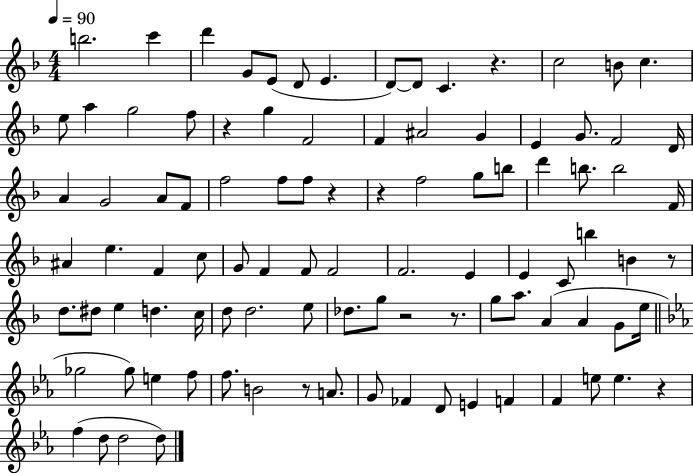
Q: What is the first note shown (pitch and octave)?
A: B5